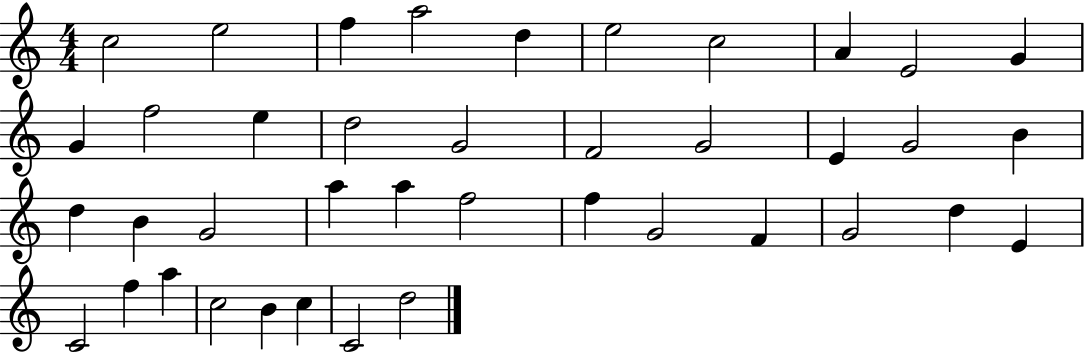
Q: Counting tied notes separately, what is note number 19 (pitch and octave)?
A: G4